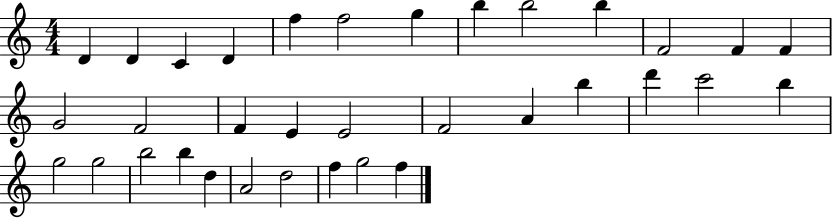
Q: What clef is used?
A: treble